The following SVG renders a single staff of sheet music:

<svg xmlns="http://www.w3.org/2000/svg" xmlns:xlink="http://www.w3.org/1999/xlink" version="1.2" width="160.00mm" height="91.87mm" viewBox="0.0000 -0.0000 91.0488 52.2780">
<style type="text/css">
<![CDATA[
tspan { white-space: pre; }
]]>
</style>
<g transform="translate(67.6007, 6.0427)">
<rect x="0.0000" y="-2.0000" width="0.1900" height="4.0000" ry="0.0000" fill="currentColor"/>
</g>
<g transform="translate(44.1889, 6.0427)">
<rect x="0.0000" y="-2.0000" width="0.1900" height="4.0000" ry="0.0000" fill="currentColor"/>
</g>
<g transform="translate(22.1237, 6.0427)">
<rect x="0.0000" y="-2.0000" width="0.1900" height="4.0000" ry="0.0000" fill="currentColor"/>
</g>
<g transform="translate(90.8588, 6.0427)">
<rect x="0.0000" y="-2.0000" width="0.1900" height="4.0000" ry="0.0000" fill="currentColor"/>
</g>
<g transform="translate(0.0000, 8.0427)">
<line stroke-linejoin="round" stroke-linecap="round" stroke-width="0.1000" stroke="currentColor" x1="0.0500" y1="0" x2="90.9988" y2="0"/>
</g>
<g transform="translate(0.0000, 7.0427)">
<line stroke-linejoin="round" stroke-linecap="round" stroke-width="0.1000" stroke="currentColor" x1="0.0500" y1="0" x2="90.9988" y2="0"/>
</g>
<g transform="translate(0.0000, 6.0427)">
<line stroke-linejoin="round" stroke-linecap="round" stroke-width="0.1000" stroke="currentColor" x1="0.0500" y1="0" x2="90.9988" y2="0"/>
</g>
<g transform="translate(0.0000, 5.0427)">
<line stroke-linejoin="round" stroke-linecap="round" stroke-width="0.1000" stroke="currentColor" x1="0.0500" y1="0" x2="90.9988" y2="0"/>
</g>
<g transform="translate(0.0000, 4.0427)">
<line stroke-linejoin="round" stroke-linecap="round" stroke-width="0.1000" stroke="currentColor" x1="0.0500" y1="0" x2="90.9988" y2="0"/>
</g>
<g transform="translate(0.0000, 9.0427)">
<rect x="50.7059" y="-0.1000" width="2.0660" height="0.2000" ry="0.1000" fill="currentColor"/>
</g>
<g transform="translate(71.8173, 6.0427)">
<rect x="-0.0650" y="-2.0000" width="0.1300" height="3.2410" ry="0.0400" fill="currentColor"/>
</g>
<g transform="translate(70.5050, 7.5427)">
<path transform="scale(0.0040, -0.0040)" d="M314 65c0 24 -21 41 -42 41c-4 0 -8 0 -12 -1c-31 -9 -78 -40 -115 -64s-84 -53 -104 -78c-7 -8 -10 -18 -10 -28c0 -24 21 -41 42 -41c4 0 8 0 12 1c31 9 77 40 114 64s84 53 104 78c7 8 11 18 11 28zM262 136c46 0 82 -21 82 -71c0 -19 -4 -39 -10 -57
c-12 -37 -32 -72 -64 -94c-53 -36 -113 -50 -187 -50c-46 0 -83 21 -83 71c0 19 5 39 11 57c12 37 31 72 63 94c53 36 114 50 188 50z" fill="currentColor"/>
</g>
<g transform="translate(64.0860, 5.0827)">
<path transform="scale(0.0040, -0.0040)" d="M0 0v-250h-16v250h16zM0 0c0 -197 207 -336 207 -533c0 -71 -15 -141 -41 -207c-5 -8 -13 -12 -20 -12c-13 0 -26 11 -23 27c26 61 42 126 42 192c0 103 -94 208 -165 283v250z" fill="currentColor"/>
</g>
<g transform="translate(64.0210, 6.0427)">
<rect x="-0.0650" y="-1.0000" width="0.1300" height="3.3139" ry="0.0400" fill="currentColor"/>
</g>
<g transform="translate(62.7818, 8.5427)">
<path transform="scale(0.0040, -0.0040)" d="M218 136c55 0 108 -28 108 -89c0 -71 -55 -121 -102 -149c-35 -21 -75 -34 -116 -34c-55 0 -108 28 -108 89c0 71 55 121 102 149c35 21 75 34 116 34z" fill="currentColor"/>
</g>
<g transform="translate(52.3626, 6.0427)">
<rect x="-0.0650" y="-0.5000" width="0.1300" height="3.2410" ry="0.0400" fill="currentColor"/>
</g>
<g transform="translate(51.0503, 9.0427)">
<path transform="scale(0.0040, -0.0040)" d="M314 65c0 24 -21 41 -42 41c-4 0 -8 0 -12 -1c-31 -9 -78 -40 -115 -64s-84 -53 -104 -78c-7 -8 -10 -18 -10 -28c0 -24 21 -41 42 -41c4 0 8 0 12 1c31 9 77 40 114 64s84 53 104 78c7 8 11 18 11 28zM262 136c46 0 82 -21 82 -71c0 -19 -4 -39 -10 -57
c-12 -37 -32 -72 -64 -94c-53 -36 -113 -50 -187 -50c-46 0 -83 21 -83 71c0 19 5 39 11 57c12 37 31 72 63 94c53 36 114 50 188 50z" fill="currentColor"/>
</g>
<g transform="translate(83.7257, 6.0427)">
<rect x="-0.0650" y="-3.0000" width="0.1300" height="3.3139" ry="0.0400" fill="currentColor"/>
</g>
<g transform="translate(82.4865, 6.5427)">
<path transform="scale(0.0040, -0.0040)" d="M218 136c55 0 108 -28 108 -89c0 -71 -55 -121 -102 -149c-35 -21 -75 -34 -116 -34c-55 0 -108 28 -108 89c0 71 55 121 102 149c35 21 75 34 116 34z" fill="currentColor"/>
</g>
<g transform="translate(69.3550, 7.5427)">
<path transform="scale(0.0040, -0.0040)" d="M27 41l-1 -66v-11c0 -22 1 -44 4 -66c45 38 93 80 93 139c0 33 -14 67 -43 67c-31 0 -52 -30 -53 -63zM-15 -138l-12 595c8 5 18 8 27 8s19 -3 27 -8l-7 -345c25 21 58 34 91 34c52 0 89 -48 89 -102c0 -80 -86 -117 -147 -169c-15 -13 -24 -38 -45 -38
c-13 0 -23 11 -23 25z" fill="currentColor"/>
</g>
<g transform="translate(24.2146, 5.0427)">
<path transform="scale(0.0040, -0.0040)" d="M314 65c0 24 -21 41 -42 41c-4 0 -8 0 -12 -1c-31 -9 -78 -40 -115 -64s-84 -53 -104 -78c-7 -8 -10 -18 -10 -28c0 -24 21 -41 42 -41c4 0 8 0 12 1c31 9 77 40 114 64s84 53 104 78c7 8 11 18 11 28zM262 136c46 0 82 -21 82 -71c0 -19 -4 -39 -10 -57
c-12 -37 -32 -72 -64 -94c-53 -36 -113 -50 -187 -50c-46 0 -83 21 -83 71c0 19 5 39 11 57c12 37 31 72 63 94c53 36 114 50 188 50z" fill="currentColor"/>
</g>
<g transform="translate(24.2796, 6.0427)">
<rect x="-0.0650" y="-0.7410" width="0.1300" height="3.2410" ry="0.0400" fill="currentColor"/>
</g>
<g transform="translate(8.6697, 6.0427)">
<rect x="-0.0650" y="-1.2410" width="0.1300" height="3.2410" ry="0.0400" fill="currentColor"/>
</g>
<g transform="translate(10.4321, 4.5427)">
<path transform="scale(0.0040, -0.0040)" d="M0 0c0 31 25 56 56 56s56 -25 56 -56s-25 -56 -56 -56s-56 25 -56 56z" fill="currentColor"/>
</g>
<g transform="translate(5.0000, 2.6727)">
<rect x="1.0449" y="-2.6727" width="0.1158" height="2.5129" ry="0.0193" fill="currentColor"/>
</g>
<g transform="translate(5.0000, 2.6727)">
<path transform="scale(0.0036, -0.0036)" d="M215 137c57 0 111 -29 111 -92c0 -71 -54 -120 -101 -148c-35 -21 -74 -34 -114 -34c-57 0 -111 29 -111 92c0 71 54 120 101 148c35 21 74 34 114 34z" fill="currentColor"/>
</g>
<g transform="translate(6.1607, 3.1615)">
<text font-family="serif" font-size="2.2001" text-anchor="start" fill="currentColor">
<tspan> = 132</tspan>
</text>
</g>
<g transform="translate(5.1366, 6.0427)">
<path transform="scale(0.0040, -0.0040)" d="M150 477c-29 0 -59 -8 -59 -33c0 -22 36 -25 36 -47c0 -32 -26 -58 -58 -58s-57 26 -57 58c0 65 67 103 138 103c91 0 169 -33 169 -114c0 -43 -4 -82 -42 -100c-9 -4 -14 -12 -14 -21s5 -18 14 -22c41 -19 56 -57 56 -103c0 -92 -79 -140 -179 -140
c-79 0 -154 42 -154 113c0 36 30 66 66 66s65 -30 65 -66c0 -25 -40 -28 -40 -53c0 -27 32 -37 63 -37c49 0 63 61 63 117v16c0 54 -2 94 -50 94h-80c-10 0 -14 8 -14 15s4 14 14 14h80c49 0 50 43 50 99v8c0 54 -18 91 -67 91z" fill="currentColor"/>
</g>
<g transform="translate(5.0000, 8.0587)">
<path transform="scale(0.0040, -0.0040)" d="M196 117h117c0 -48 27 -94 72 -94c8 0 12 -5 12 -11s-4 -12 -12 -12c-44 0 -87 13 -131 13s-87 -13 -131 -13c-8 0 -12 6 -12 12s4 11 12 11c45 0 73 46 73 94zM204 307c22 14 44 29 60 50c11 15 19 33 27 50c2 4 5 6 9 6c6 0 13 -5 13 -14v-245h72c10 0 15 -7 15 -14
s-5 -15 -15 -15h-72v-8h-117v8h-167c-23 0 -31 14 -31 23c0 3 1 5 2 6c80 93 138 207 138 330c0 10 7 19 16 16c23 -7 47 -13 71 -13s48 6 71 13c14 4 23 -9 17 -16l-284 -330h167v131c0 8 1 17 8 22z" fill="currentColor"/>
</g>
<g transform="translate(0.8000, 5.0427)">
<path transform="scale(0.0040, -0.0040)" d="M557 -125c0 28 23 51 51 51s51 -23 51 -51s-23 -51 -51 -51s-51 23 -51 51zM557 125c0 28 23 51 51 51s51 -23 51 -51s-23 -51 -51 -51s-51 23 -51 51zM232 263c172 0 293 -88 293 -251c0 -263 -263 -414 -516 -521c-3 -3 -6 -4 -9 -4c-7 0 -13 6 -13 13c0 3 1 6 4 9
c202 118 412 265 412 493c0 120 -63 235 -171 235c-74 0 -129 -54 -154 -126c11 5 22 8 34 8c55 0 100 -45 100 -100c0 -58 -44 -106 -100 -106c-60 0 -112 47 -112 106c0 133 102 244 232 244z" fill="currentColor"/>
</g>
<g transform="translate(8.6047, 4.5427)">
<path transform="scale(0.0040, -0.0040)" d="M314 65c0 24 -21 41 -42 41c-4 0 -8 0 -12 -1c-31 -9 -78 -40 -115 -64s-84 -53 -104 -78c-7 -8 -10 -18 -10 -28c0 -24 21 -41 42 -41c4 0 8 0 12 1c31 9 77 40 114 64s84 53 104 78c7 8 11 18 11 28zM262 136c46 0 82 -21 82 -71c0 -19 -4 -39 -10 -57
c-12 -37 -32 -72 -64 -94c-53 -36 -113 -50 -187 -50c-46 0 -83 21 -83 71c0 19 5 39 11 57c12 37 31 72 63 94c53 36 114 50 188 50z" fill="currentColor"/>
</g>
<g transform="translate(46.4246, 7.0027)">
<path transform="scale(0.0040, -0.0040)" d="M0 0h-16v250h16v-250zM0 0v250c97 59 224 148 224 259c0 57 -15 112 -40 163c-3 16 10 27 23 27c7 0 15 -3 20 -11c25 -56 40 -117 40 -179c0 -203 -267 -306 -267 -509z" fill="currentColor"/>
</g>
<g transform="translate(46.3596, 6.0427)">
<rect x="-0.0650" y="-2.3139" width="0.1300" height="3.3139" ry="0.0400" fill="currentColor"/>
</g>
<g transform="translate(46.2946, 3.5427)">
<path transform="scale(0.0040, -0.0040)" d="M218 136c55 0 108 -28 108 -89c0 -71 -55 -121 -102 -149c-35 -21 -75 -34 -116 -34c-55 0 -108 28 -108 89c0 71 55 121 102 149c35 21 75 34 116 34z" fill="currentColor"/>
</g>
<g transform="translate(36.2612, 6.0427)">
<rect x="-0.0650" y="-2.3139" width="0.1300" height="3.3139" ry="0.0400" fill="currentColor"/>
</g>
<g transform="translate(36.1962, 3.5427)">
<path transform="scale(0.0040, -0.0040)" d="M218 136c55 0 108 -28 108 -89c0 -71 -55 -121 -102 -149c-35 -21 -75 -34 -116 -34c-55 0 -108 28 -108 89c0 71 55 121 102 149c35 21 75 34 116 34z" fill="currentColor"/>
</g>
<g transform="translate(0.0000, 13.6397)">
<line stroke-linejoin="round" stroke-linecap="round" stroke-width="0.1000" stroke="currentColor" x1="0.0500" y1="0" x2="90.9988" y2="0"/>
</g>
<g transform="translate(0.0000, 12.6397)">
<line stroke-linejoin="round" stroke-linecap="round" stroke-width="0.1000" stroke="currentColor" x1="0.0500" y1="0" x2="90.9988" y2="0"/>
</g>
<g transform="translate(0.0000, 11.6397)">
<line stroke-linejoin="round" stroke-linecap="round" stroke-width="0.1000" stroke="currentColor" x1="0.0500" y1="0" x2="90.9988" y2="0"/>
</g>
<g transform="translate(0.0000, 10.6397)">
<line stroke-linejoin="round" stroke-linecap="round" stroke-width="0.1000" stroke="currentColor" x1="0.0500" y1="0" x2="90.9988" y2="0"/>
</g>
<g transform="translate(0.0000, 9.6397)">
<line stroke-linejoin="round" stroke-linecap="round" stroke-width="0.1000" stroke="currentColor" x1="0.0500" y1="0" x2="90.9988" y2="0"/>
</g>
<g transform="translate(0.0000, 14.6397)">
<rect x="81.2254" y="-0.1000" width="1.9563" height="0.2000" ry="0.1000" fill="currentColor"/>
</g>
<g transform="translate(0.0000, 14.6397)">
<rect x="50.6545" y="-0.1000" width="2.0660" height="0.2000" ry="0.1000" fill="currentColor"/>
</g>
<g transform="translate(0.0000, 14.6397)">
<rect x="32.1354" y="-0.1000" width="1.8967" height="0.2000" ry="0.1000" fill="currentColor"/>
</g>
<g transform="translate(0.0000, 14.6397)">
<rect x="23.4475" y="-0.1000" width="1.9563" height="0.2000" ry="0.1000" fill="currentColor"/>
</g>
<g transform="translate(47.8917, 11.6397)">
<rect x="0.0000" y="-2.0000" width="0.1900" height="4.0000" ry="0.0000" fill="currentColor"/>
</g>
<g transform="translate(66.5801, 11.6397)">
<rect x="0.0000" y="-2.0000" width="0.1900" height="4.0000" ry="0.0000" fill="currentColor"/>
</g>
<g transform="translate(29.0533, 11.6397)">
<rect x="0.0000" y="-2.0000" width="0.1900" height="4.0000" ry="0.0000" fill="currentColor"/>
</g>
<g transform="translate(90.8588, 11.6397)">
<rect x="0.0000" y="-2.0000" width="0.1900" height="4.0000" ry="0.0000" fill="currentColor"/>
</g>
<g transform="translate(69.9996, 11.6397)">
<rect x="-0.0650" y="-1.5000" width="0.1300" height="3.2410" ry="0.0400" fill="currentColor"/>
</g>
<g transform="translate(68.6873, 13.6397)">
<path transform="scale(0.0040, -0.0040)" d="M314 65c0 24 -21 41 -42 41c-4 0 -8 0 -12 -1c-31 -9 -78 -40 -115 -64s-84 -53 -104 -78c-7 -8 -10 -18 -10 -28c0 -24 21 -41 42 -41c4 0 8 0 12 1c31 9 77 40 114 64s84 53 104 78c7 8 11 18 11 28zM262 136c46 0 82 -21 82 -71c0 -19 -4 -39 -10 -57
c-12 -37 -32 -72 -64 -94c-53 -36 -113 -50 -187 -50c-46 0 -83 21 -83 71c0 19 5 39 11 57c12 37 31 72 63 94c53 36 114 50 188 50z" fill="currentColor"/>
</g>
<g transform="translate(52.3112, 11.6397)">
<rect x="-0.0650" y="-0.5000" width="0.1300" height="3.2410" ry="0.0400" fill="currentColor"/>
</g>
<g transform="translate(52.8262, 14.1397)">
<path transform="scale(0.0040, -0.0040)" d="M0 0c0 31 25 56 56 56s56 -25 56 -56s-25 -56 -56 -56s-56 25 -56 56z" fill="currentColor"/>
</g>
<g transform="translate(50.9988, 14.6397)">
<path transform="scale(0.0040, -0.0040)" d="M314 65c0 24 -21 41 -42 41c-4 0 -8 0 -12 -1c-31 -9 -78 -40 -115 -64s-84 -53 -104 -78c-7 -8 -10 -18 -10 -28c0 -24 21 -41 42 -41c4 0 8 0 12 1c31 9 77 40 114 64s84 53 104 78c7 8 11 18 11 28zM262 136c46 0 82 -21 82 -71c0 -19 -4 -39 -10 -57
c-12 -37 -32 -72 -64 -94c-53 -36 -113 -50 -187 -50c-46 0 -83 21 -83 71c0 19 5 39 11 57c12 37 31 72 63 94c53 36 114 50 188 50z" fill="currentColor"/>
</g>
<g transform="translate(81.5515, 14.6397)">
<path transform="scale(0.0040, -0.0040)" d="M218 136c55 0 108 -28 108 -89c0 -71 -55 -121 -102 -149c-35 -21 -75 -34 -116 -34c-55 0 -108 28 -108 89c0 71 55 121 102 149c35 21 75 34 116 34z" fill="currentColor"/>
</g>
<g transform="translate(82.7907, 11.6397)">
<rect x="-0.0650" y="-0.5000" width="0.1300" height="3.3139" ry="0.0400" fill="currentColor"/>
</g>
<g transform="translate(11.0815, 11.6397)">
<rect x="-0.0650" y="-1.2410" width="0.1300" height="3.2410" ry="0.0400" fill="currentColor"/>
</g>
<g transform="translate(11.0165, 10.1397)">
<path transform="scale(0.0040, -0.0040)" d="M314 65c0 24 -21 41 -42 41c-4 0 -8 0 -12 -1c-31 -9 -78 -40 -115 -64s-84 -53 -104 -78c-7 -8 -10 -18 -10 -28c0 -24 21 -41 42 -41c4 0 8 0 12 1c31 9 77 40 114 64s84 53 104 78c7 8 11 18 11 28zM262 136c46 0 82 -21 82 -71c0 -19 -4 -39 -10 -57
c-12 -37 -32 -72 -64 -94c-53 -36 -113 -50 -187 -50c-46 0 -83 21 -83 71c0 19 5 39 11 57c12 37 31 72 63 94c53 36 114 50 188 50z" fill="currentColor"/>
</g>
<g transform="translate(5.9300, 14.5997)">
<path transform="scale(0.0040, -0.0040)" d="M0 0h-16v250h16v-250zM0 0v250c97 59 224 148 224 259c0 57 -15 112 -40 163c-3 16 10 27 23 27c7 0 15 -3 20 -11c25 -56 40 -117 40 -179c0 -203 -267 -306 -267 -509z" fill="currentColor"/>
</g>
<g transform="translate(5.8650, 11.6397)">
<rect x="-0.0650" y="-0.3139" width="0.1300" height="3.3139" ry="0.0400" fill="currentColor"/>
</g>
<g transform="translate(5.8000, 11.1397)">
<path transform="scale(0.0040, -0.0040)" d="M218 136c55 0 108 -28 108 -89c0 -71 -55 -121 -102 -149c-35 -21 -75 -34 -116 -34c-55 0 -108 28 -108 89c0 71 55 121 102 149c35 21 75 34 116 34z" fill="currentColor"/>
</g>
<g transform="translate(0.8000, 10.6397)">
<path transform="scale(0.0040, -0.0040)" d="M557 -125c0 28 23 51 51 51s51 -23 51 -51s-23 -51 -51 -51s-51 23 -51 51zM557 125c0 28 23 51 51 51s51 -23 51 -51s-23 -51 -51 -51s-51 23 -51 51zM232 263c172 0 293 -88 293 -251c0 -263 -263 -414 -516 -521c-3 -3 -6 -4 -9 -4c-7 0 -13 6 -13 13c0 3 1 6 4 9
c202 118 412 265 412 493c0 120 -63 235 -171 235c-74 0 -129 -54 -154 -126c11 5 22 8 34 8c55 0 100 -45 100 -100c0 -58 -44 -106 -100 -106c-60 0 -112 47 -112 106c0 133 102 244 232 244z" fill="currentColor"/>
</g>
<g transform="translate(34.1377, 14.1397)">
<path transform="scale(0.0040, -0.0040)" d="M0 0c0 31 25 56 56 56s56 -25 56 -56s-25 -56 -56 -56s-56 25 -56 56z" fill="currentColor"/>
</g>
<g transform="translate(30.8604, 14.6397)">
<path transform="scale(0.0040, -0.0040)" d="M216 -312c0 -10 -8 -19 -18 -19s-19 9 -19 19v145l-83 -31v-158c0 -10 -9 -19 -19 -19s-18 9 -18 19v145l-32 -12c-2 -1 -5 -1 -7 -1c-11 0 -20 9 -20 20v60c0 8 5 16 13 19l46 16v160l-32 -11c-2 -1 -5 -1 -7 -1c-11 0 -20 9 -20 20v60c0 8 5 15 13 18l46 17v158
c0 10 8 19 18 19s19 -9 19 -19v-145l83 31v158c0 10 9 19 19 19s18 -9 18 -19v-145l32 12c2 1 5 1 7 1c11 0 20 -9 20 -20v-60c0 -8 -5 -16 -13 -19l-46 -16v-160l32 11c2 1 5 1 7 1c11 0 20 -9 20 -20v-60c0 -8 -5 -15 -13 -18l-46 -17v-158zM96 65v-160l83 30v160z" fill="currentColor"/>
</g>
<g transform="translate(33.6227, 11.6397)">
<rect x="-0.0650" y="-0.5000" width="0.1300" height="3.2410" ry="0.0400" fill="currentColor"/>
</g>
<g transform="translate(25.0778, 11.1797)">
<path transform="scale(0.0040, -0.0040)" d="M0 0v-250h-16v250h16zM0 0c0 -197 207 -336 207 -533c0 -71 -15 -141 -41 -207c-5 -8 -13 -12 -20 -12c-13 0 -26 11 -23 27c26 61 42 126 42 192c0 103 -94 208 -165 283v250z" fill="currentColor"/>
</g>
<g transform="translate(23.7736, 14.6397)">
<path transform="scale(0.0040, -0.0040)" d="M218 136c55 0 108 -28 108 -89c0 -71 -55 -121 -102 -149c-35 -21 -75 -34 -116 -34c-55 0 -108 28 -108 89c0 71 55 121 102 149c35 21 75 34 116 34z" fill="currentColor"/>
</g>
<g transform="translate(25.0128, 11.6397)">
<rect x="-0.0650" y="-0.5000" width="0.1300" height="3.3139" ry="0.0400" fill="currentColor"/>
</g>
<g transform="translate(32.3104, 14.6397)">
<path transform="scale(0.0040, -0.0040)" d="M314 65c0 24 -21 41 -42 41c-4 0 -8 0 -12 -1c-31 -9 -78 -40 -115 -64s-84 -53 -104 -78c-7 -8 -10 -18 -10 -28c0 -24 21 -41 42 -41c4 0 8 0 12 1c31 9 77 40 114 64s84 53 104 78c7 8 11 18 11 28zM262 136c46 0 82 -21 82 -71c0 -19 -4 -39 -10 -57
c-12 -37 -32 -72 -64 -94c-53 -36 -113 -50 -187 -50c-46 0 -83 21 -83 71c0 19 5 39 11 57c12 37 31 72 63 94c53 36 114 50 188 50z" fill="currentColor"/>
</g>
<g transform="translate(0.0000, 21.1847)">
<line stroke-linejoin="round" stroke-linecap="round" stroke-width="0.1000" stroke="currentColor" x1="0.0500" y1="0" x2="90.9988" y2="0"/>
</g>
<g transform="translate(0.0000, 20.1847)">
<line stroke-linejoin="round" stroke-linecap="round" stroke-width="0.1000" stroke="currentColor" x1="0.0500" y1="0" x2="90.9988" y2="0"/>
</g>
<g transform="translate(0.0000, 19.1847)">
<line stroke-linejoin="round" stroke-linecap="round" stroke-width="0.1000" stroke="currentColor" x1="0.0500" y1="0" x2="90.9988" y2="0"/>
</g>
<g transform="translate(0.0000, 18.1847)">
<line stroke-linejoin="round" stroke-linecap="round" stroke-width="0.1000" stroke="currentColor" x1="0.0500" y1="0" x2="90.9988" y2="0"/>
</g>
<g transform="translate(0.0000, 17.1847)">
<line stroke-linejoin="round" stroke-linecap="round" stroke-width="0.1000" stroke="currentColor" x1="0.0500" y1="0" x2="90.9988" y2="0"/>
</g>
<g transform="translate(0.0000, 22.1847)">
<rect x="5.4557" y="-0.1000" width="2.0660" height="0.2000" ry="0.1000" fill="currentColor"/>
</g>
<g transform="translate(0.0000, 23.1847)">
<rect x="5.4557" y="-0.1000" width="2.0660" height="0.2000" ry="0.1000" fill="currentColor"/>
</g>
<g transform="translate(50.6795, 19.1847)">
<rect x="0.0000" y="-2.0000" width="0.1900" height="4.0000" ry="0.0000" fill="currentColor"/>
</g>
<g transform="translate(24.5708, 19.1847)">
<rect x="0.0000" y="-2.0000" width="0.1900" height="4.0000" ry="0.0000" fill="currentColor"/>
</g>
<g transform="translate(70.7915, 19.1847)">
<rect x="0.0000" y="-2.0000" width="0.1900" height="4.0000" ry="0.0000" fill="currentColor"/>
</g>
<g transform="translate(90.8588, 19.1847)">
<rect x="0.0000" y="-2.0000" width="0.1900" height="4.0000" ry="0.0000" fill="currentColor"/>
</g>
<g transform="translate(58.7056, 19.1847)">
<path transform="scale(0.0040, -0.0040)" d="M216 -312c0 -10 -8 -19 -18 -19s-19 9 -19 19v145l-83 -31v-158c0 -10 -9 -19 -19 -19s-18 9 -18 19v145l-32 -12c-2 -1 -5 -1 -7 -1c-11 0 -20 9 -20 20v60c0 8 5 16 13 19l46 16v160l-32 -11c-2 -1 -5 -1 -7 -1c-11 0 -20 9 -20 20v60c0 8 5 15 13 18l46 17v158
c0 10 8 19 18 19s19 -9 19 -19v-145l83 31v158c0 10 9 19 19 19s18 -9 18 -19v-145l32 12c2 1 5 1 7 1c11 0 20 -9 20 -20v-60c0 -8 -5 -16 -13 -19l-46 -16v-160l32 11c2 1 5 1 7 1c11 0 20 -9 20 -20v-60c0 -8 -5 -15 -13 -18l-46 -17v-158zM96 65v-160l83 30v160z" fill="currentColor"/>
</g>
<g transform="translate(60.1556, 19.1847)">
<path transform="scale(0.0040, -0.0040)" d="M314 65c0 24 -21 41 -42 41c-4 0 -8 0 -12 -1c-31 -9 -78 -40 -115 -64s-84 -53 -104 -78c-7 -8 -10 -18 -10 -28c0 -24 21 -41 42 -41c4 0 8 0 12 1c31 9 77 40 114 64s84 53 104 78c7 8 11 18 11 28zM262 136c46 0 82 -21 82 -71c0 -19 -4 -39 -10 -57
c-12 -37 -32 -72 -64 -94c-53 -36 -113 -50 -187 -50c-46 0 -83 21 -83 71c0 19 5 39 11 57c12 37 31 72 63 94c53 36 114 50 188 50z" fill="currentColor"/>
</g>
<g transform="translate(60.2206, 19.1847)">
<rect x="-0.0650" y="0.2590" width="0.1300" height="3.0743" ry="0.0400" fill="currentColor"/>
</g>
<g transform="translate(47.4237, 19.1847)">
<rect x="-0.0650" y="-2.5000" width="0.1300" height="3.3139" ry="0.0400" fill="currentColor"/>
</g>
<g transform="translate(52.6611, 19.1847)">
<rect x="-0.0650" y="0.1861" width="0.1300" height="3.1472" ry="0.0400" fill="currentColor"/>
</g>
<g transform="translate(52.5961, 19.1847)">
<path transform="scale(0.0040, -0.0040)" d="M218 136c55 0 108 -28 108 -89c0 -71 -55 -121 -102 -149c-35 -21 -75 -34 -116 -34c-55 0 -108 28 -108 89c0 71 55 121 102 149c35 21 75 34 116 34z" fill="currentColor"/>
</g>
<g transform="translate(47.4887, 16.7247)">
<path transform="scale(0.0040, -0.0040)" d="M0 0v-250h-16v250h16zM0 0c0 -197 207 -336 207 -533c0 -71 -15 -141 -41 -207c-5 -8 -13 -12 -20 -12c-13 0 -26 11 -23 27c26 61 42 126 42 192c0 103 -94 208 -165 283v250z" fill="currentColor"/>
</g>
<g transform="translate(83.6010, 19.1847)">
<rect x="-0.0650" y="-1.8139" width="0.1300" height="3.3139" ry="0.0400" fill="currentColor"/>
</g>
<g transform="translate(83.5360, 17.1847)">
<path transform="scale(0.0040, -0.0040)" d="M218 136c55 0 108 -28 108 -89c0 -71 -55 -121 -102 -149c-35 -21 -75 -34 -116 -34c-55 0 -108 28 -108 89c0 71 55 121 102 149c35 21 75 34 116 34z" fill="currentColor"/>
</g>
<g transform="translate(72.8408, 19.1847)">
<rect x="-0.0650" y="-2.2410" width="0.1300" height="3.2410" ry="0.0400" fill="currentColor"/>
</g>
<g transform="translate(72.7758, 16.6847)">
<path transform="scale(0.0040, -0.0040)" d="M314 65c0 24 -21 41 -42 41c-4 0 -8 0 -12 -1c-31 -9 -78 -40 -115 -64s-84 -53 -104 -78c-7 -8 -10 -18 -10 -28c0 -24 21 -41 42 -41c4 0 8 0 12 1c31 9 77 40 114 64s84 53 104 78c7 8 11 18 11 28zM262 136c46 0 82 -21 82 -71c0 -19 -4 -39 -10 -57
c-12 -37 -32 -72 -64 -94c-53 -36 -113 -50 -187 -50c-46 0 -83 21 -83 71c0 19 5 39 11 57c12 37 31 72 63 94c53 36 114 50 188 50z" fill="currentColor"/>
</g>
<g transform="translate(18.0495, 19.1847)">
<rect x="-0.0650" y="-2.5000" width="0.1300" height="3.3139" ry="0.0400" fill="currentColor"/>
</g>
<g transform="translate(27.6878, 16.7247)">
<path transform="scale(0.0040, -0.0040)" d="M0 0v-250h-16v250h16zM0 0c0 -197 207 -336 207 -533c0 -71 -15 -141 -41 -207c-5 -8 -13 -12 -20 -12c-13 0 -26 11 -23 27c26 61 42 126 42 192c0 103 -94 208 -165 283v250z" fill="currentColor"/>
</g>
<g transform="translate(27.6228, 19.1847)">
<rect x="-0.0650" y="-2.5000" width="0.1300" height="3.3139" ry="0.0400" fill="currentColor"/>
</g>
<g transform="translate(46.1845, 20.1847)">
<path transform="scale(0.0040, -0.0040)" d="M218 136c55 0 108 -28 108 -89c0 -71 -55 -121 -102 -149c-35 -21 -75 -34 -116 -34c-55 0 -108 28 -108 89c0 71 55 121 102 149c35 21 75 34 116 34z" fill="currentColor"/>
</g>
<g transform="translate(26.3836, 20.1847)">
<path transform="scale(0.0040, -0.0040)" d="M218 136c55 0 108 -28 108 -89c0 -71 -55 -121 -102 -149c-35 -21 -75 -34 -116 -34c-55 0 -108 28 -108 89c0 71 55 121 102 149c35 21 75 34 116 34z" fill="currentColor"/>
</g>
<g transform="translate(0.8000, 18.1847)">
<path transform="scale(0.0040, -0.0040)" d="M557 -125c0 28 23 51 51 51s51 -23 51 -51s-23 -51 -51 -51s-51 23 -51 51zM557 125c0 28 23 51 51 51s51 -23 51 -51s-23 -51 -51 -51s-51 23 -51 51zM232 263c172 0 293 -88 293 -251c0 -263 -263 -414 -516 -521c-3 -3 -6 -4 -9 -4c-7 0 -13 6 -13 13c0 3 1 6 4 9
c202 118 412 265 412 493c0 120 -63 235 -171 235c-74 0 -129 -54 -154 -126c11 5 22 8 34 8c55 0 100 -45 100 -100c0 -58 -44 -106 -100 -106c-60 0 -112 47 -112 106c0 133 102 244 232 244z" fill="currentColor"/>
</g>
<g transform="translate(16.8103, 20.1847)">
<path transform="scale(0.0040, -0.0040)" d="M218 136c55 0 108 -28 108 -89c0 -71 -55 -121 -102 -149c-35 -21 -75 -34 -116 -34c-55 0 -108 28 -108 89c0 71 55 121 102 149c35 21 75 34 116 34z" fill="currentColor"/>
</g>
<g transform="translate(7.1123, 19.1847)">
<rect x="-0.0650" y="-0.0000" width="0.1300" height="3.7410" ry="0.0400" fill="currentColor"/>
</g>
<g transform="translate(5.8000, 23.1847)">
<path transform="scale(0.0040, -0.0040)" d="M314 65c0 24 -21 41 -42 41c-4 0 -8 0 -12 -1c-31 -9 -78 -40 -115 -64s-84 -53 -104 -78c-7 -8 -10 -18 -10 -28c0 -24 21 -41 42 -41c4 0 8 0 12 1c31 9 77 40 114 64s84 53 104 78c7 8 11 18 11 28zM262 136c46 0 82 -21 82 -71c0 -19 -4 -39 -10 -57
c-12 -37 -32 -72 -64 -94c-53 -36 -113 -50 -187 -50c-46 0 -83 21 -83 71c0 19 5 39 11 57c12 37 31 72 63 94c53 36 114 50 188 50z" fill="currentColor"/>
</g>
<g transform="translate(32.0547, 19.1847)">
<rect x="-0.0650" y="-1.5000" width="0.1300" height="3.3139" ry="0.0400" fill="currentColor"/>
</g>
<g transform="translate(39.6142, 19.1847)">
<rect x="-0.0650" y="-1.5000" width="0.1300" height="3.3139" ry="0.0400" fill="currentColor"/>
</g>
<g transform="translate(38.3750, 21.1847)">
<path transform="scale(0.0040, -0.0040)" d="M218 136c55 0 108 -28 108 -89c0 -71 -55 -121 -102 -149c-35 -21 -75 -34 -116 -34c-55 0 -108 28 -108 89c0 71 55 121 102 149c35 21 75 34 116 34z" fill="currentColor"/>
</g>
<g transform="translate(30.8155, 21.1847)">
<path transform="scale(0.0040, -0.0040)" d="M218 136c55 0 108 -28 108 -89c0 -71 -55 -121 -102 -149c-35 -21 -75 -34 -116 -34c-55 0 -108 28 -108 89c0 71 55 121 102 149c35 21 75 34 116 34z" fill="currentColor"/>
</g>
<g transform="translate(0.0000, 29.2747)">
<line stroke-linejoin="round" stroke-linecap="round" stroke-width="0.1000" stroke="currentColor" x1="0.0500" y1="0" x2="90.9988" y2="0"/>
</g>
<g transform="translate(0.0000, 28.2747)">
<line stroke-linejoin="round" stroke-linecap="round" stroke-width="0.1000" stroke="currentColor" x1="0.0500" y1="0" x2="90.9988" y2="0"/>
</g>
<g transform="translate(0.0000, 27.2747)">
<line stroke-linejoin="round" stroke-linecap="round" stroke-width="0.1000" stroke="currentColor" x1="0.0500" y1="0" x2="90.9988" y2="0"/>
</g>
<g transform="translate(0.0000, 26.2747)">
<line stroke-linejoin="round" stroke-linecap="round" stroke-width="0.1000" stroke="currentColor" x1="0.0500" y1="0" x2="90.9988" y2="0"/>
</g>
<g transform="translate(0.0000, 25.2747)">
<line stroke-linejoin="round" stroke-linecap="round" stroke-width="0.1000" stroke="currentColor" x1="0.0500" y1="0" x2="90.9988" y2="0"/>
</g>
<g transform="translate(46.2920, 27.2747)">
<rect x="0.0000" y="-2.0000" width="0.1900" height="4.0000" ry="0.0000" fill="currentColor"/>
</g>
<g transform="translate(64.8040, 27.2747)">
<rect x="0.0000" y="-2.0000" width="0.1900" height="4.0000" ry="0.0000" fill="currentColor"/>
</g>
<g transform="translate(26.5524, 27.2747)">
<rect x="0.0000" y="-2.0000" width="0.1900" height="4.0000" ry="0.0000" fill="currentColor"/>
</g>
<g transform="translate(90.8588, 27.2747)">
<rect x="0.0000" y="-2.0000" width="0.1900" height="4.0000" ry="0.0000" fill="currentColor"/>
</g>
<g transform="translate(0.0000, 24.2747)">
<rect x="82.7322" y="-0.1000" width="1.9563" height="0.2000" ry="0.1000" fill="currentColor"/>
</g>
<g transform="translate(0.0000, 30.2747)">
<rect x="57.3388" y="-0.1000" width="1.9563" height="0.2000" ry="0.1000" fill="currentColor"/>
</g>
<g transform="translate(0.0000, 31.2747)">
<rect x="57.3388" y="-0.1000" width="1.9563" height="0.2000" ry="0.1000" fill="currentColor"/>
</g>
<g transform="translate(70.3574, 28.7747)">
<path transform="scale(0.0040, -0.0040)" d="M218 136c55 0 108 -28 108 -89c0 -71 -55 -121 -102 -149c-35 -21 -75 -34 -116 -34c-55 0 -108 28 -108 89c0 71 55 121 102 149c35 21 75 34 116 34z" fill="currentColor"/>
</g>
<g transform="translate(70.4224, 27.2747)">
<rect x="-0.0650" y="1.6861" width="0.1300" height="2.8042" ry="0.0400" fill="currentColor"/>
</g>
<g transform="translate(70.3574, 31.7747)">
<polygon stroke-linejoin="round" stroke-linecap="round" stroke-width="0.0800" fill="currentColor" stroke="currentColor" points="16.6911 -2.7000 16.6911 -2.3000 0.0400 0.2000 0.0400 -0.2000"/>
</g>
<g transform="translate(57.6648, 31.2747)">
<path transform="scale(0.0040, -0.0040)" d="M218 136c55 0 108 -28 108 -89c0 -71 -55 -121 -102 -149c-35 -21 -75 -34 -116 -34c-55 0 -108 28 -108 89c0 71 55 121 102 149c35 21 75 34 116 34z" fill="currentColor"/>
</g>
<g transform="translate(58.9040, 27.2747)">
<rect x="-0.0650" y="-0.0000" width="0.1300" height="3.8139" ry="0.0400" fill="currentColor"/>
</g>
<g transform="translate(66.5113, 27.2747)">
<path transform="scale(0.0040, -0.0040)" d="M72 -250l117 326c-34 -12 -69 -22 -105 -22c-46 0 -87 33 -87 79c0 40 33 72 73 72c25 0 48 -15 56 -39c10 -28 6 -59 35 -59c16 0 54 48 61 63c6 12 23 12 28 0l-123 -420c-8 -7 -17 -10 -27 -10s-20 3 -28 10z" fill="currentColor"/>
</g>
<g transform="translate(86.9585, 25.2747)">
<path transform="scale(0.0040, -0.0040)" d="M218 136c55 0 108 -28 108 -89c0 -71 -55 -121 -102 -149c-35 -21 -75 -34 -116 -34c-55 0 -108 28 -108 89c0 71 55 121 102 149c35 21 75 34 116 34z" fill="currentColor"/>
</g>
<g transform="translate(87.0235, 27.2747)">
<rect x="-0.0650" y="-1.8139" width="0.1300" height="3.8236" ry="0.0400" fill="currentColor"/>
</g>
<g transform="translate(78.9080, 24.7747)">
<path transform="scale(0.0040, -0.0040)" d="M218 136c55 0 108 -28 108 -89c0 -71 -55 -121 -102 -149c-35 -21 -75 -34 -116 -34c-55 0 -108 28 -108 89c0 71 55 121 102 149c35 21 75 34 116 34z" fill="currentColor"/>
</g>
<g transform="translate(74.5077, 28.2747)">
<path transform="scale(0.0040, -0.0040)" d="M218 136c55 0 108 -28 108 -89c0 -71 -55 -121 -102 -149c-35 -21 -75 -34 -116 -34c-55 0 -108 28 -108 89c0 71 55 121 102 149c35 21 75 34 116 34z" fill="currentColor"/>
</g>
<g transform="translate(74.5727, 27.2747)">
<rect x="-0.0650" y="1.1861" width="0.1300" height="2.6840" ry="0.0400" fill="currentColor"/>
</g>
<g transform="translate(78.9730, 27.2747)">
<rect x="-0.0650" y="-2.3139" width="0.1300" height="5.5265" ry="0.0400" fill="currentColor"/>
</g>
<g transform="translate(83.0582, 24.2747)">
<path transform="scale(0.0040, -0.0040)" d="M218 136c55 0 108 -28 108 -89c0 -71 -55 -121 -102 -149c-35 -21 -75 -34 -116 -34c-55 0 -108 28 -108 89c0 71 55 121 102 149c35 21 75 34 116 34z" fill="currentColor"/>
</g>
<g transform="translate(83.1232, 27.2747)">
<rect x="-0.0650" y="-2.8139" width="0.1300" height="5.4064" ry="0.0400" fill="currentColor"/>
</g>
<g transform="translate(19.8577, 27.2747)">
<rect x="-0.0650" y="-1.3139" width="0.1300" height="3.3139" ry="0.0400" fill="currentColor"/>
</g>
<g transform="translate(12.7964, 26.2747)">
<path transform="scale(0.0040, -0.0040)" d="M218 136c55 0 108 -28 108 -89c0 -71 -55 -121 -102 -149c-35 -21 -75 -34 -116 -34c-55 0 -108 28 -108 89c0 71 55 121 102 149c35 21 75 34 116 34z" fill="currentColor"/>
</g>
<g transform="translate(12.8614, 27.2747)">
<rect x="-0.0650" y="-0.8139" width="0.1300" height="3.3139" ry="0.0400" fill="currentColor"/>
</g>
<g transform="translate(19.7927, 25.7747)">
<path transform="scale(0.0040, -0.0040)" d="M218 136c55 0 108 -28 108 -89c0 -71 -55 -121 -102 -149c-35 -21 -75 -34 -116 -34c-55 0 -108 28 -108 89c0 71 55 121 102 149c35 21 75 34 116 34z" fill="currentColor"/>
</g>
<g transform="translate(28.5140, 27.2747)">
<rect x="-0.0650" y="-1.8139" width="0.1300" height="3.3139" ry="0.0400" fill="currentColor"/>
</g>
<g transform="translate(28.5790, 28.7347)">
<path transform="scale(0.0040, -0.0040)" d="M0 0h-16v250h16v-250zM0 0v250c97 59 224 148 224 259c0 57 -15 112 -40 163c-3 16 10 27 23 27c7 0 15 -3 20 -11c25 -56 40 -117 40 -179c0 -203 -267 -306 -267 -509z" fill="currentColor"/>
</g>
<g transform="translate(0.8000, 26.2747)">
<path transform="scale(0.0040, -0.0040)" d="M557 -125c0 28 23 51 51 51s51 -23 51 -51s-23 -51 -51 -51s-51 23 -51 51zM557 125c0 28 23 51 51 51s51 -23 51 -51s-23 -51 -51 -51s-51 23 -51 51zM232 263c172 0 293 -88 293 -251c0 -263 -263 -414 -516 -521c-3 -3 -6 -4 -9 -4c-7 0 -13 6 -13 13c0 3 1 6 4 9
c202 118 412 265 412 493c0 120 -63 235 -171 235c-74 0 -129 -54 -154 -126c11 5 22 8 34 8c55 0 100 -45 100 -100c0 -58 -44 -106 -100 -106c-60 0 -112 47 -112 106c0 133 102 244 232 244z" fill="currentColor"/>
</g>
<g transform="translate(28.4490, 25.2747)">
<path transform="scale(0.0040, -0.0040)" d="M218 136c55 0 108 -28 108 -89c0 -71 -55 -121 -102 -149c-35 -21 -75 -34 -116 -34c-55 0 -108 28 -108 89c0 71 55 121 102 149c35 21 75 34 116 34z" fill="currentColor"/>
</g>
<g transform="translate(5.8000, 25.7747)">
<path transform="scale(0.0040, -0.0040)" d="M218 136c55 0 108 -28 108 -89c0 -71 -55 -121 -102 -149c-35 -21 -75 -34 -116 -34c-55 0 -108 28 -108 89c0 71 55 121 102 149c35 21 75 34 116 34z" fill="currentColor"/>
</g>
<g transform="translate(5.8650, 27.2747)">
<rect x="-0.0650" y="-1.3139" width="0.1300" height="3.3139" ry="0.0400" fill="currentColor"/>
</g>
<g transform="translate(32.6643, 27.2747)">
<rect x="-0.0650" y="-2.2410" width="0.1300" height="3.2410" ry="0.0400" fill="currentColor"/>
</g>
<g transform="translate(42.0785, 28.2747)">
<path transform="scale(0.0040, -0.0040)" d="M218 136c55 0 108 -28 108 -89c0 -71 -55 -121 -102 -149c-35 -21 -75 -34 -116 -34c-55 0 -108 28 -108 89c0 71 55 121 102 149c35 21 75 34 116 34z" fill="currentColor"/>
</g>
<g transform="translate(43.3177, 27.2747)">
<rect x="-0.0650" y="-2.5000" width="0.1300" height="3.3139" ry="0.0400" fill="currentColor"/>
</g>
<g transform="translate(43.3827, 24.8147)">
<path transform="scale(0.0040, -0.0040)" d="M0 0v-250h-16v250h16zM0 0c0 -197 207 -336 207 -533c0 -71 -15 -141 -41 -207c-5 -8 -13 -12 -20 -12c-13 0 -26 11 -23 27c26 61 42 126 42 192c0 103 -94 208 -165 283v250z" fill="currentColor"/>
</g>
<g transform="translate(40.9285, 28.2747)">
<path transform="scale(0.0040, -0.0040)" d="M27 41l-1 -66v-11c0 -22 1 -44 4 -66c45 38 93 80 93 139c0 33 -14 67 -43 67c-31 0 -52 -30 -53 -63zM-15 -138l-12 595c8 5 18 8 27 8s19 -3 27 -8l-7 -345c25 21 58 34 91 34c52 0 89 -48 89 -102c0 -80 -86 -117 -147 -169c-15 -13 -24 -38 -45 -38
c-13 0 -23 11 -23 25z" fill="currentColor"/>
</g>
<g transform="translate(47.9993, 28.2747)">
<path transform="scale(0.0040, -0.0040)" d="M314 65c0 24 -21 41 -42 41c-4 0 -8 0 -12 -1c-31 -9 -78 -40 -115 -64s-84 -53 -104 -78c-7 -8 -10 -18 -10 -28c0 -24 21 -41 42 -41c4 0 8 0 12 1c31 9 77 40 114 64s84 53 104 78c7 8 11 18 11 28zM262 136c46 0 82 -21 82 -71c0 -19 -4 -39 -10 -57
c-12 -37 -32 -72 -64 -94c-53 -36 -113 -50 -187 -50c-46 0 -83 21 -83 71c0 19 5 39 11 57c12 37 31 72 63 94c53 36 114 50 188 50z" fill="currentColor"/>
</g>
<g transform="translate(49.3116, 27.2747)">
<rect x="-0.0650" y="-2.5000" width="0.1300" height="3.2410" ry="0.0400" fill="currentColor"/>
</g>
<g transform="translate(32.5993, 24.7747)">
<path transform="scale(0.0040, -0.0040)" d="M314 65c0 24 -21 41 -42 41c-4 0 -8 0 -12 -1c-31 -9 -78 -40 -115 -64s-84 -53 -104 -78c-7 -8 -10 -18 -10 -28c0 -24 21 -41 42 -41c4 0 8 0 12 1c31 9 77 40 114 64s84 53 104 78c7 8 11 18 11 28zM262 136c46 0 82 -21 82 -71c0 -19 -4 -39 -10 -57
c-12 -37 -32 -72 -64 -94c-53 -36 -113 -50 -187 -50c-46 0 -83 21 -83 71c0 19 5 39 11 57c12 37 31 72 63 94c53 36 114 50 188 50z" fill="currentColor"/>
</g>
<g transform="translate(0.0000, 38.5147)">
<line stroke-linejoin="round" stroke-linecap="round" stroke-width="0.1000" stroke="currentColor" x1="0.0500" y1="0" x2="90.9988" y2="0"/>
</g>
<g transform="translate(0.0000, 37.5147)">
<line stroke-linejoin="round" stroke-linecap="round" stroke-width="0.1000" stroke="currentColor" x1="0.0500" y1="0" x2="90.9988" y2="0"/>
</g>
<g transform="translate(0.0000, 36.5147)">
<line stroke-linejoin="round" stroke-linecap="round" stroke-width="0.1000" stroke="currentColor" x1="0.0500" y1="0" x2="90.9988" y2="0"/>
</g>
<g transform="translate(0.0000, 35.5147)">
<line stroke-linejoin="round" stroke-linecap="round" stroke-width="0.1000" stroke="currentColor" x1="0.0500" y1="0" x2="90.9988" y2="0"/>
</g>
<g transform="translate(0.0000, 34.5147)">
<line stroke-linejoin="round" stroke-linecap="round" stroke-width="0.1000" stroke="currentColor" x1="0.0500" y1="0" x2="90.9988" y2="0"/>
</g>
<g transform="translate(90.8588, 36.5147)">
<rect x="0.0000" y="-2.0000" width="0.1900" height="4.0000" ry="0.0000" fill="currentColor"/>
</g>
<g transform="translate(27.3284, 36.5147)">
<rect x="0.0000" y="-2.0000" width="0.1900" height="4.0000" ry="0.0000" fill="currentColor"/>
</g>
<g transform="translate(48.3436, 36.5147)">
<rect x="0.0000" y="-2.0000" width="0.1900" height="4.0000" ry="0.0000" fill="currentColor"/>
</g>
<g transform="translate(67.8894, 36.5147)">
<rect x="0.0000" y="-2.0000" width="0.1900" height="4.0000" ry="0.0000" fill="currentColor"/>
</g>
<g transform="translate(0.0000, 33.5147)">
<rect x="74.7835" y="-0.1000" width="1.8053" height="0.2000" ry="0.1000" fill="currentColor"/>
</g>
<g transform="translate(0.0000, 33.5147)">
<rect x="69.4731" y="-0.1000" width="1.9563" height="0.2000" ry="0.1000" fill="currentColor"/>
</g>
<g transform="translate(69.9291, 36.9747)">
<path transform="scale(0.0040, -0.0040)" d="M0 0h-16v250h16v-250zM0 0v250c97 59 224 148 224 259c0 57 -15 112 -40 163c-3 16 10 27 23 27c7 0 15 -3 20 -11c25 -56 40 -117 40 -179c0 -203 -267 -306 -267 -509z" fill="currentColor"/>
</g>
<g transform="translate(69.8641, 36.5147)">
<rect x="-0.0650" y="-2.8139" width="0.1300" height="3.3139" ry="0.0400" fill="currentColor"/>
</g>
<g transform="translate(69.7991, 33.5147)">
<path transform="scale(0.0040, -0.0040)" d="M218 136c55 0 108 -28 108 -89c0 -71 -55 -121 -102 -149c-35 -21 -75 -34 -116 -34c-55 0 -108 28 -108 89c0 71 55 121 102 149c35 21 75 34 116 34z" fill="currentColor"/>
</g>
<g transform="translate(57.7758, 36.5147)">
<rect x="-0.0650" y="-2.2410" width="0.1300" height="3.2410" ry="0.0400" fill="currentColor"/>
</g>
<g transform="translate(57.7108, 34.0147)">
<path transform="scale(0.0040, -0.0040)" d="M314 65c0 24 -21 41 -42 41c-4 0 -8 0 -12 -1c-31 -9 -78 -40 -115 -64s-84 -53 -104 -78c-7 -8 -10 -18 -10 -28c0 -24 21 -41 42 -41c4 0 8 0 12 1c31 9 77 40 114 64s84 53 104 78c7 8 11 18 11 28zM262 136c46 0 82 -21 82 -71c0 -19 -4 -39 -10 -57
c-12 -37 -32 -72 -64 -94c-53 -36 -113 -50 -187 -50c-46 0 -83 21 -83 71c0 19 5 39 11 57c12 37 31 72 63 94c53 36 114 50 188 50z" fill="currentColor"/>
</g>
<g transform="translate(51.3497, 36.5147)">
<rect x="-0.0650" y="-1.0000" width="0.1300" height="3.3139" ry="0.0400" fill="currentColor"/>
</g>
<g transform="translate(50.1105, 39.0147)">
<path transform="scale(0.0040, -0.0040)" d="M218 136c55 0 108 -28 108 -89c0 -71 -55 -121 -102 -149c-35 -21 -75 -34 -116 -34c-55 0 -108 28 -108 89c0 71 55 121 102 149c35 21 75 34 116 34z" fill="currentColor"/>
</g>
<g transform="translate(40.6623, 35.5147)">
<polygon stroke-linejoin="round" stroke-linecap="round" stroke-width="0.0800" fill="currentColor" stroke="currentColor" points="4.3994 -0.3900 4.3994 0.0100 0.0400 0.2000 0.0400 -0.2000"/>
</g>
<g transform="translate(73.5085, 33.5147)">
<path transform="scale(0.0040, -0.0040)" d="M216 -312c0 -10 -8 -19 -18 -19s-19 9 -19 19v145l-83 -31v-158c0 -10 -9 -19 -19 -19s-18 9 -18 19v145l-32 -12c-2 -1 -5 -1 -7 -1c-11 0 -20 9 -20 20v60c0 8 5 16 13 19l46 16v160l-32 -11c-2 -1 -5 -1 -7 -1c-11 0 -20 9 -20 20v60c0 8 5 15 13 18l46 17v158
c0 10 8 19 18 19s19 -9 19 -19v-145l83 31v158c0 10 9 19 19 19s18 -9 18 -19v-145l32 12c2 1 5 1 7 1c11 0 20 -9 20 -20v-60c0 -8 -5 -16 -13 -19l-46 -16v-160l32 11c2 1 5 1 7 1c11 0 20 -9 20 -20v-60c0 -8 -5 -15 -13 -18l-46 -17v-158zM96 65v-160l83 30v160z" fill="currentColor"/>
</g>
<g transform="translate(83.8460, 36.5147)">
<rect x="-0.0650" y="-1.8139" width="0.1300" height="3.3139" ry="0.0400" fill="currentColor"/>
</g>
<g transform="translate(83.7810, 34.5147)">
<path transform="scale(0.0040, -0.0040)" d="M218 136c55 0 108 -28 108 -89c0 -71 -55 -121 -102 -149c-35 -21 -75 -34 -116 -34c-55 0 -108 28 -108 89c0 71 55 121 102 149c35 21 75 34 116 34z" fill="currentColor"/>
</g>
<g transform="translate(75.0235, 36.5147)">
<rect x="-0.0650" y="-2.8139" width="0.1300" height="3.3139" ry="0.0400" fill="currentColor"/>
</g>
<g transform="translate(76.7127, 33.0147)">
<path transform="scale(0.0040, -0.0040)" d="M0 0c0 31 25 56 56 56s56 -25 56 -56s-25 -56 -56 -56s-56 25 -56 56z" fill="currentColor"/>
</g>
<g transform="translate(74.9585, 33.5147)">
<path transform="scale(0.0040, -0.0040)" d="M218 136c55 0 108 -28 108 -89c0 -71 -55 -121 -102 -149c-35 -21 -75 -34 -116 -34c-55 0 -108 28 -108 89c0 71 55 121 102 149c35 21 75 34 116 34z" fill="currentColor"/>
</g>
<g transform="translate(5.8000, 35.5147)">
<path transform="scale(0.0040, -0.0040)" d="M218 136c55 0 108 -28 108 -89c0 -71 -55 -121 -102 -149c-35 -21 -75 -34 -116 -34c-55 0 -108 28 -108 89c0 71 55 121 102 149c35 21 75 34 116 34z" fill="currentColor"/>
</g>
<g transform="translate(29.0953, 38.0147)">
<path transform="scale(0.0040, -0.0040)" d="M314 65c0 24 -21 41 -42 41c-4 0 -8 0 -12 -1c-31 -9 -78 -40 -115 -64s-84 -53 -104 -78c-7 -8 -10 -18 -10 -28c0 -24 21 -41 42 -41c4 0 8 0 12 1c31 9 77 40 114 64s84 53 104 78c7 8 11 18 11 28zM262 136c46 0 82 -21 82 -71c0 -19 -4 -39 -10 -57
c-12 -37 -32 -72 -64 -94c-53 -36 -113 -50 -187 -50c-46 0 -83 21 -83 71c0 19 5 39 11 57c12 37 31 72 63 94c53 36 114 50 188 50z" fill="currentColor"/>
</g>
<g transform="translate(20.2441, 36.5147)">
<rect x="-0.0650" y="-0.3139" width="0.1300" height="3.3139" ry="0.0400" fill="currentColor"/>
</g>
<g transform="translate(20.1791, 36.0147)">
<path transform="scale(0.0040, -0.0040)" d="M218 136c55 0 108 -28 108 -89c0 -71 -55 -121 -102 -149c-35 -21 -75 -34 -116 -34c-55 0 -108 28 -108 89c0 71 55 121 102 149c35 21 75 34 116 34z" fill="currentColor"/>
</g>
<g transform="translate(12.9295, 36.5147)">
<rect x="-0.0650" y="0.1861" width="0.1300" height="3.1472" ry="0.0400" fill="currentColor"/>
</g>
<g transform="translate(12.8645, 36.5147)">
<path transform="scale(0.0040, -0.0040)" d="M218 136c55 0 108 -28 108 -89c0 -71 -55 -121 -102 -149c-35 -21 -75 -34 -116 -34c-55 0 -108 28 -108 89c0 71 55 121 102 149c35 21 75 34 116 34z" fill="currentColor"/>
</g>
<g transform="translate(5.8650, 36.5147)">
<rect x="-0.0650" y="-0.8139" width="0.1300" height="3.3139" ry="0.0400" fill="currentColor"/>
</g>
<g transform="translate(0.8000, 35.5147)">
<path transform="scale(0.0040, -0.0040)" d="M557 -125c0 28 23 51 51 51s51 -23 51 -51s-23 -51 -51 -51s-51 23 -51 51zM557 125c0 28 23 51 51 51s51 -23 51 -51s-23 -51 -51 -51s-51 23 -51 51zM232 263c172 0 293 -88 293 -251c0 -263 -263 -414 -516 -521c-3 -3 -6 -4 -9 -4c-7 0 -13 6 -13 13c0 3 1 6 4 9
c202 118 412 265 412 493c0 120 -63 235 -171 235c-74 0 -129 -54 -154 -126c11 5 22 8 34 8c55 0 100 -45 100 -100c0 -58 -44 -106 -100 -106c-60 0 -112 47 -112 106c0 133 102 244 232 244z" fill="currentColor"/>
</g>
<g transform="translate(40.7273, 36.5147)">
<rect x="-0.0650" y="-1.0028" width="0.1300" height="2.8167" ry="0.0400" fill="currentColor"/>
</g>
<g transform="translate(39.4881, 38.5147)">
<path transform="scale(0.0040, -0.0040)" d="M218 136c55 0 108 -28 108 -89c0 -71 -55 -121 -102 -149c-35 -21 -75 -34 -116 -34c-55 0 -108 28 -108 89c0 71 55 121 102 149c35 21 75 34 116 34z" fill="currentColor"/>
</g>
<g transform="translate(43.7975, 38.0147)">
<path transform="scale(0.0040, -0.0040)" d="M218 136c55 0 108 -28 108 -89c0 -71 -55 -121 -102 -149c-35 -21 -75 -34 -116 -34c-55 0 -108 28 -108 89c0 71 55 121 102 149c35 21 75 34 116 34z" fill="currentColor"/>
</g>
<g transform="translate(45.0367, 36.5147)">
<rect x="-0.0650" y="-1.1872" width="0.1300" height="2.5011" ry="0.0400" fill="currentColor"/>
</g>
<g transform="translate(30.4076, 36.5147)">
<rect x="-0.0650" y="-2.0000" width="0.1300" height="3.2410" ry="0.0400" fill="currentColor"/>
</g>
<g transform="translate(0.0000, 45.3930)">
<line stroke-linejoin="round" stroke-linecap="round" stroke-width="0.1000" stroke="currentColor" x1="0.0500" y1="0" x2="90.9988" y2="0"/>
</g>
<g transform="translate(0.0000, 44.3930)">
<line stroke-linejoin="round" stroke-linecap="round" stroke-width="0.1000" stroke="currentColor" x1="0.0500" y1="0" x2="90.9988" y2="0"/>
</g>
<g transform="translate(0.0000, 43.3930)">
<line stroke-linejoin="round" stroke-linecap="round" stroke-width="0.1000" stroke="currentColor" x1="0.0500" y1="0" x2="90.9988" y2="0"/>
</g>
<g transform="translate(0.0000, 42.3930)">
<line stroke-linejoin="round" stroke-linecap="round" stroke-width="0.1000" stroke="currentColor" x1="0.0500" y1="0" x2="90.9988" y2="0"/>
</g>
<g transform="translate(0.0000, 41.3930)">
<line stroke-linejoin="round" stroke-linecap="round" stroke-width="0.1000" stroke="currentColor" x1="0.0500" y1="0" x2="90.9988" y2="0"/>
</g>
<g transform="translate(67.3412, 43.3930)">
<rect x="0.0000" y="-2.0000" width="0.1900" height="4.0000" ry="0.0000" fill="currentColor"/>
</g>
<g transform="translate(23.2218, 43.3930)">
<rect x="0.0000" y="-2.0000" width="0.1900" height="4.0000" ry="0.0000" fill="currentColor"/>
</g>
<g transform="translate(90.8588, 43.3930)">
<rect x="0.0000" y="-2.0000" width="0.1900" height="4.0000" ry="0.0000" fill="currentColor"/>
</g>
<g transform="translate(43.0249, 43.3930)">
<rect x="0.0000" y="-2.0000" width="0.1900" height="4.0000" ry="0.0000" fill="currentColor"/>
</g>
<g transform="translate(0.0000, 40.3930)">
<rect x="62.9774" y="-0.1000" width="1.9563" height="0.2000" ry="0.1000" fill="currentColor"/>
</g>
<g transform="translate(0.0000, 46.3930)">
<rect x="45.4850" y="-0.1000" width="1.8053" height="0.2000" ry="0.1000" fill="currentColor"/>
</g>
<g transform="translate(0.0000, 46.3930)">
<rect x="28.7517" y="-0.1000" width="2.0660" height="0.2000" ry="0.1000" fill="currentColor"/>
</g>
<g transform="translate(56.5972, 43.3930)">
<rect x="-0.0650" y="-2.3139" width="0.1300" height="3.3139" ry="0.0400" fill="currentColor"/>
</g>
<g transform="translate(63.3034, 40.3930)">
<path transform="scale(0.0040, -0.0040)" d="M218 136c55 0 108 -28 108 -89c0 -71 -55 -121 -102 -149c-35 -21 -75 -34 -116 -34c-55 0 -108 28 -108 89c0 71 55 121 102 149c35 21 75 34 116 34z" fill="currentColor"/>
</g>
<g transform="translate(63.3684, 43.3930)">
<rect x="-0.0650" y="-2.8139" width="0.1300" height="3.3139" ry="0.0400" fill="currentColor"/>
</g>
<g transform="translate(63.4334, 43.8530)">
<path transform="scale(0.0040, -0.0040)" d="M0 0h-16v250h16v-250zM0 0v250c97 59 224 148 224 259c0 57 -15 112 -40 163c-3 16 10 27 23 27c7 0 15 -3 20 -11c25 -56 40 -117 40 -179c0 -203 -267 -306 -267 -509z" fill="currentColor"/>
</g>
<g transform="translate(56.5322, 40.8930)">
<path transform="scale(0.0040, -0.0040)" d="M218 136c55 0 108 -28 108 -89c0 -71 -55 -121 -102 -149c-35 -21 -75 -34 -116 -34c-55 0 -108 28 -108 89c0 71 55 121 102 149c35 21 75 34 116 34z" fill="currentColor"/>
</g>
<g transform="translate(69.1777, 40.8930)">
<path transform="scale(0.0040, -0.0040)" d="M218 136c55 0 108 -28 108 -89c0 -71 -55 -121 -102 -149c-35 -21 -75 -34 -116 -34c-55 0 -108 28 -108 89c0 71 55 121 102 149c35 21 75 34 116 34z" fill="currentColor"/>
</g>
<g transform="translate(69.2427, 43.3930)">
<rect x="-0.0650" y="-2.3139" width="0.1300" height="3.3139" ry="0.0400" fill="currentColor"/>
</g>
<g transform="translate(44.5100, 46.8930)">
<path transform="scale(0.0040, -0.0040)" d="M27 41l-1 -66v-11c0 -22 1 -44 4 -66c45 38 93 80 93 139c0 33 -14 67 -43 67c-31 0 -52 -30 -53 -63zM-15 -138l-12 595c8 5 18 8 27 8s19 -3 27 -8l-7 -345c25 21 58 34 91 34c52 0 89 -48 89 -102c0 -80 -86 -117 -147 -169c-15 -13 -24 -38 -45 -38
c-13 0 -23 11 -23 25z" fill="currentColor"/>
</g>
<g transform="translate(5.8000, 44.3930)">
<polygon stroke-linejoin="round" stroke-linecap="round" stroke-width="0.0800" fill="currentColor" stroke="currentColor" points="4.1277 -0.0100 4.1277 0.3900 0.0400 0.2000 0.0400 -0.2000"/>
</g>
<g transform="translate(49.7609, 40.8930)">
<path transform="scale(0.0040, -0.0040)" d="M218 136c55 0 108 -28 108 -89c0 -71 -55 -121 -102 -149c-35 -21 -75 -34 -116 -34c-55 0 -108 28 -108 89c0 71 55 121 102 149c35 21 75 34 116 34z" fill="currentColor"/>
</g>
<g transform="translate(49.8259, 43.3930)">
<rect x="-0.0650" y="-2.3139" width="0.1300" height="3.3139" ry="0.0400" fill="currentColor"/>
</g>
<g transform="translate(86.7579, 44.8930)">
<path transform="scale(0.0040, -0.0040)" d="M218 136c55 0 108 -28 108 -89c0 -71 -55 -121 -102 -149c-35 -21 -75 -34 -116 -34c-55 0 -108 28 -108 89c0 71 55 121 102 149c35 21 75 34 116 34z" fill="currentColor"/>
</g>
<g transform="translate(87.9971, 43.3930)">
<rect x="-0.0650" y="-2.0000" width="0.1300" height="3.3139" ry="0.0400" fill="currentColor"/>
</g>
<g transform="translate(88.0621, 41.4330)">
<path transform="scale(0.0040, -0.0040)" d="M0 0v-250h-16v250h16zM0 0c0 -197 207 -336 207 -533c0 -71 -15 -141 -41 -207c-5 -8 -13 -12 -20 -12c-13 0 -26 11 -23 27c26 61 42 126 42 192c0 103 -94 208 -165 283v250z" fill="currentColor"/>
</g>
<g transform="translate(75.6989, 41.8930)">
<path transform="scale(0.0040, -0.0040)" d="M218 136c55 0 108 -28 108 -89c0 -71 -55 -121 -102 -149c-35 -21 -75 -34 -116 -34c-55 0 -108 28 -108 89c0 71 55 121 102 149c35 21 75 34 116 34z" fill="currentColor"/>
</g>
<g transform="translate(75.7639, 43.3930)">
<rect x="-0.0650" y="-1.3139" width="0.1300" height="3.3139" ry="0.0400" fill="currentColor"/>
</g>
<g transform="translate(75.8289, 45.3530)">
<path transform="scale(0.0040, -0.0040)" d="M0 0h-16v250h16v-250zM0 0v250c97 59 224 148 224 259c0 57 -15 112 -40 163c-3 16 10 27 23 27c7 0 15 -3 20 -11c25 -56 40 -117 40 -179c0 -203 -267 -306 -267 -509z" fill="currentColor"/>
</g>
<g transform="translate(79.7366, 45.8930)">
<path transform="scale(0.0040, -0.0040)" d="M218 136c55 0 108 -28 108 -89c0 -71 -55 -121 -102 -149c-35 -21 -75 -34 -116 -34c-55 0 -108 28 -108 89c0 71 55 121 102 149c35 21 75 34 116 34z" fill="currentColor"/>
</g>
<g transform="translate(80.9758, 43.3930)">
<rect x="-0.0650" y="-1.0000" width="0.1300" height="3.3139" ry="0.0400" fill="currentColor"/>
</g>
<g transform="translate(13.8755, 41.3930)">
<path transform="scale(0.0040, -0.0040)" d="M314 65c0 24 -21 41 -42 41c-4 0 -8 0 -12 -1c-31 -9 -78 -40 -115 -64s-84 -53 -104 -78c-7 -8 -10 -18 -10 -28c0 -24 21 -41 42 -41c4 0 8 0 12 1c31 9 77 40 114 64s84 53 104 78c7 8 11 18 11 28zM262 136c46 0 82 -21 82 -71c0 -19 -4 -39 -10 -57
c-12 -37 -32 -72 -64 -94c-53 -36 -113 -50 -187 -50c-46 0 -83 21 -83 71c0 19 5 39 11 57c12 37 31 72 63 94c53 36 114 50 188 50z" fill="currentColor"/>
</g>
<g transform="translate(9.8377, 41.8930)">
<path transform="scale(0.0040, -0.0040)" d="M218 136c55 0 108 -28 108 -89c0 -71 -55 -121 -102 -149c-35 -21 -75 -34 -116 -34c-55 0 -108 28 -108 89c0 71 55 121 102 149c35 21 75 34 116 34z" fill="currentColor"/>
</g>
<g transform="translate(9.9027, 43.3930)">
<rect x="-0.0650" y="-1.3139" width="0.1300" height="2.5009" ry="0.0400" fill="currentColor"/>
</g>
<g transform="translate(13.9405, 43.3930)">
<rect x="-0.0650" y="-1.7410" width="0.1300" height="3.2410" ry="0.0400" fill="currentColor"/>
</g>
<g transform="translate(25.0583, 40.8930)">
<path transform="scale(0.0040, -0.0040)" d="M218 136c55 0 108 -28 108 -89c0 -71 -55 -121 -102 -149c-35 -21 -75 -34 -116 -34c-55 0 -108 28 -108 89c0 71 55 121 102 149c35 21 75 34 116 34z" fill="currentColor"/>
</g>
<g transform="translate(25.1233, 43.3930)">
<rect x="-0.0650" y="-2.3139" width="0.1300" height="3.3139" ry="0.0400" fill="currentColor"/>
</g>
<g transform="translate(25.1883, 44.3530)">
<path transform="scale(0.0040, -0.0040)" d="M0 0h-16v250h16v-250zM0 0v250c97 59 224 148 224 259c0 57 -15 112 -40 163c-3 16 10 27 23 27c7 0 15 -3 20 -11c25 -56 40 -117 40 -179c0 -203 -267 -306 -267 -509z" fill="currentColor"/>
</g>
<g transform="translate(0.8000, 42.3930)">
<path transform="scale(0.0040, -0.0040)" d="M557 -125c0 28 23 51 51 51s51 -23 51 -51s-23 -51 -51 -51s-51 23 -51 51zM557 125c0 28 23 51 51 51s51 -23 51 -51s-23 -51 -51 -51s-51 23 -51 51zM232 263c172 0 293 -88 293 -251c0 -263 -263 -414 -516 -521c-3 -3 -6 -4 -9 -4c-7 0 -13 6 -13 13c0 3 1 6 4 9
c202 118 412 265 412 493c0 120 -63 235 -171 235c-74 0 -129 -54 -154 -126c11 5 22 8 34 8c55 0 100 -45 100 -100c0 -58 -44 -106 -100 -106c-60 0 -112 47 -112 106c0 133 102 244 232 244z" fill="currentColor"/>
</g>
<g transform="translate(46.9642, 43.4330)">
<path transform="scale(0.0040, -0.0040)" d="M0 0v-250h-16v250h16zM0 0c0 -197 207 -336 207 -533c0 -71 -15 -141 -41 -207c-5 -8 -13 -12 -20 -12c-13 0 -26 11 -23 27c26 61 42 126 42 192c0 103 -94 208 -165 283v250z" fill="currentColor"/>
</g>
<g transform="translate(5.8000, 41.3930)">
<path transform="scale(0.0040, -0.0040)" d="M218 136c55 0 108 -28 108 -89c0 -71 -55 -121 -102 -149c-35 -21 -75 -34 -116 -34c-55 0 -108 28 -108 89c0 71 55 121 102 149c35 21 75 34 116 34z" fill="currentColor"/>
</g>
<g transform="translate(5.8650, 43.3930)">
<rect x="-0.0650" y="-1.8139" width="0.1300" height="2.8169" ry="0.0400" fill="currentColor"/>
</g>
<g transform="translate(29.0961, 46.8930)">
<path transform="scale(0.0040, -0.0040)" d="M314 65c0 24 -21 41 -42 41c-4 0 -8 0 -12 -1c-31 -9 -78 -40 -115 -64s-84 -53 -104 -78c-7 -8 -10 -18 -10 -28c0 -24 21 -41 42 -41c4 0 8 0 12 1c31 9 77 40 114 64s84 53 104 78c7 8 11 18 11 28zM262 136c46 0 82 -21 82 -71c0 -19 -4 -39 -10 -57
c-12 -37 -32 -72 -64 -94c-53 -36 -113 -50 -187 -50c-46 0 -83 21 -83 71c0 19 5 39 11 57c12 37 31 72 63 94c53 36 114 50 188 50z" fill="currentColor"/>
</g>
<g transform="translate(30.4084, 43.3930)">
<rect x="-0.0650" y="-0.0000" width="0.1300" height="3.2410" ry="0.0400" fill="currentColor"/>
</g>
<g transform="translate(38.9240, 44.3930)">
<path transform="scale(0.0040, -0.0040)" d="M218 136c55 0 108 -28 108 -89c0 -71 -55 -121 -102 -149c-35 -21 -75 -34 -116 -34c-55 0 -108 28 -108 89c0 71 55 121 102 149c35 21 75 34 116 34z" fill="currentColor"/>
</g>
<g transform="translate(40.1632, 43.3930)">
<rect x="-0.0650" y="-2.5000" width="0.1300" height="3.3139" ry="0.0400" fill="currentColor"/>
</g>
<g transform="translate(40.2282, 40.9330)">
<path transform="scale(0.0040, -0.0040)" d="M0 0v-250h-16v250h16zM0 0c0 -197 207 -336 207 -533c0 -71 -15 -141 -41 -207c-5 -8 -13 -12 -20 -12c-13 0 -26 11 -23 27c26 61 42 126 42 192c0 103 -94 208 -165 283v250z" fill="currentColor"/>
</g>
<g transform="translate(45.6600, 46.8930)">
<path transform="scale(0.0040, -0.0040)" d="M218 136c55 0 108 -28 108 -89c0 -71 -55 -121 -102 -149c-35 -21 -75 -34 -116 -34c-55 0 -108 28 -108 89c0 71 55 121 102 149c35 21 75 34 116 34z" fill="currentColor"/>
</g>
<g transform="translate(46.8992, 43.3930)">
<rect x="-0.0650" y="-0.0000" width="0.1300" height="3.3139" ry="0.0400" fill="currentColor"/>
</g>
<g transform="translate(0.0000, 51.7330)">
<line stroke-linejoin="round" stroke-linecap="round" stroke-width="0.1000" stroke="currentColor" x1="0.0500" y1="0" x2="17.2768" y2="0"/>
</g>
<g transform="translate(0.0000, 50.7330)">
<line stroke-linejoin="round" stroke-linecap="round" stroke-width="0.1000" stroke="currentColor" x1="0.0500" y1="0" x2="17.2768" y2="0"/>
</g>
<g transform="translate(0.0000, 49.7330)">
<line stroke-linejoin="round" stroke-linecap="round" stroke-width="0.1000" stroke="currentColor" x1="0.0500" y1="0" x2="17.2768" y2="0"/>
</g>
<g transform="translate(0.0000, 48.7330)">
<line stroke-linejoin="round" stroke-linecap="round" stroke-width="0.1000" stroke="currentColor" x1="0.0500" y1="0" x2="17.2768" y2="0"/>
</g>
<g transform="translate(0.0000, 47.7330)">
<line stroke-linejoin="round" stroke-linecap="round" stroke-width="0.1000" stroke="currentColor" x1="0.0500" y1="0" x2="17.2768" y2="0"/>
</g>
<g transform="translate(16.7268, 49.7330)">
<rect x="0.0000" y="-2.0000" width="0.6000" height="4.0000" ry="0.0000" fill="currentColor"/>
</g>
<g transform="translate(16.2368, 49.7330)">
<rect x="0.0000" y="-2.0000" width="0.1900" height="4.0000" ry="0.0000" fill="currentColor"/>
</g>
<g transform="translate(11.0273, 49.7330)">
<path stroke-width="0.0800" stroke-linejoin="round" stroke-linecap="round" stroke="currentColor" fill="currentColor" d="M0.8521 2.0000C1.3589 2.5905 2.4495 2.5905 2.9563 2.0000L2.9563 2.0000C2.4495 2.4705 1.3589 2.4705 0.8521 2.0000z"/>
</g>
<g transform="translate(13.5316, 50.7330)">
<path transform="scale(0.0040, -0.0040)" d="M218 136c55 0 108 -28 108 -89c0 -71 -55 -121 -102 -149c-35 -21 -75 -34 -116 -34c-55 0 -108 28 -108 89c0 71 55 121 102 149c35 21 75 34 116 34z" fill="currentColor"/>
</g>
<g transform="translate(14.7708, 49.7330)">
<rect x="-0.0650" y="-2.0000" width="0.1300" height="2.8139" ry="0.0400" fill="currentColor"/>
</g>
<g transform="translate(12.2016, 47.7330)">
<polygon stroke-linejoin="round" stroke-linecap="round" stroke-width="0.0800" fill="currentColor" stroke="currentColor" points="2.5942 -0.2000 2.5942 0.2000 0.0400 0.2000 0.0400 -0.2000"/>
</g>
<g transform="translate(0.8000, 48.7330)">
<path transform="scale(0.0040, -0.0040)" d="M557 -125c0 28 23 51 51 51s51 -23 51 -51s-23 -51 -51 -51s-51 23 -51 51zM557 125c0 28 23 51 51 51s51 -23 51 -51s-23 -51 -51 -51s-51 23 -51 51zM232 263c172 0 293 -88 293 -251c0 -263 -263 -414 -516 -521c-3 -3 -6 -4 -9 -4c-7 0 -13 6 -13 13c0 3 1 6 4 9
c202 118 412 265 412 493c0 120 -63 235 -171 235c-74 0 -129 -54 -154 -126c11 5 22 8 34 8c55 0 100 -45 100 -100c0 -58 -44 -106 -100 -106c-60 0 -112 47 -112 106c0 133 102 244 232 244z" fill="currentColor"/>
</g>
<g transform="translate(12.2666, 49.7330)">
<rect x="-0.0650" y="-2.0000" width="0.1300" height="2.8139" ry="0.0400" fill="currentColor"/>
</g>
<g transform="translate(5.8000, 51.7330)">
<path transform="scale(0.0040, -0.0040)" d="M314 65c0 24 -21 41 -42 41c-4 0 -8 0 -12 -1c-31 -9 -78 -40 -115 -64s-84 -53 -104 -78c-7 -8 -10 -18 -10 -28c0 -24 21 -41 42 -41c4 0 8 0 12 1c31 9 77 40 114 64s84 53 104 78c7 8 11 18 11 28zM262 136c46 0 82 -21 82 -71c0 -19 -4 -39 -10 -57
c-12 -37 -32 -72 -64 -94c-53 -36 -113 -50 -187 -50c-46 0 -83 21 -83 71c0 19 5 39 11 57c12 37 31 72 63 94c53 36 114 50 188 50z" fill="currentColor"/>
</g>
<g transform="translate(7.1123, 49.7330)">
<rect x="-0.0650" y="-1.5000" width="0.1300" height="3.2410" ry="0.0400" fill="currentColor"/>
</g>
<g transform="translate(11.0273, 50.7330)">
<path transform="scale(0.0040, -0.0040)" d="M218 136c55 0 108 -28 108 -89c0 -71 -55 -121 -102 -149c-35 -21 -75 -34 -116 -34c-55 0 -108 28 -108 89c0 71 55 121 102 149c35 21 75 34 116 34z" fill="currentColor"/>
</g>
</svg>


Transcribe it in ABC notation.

X:1
T:
M:3/4
L:1/8
Q:1/4=132
K:C clef=bass
G,6 | F,4 B,2 | B, E,,4 F,, | _A,,4 C,2 |
E, G,4 E,, | ^E,,6 | E,,6 | G,,4 E,,2 |
C,,4 B,,2 | B,, G,,2 G,,2 B,, | D,2 ^D,4 | B,4 A,2 |
G,2 F,2 G,2 | A, B,4 _B,, | B,,4 C,,2 | z A,, B,, B, C A, |
F,2 D,2 E,2 | A,,4 G,, A,, | F,,2 B,4 | C ^C3 A,2 |
A, G, A,4 | B, D,,4 B,, | _D,, B,2 B,2 C | B,2 G, F,,2 A,, |
G,,4 B,,- B,, |]